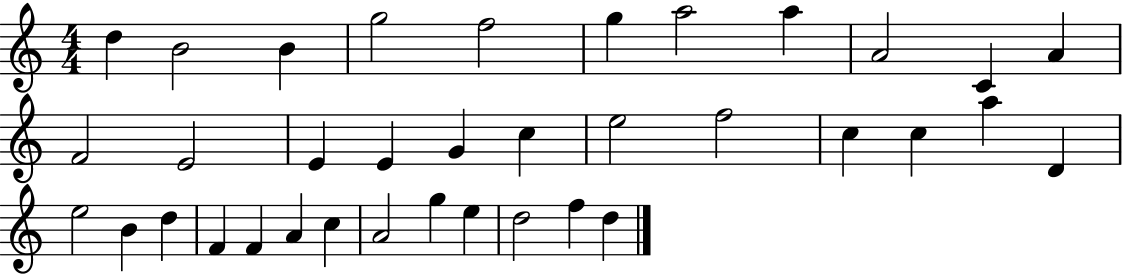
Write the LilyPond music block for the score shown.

{
  \clef treble
  \numericTimeSignature
  \time 4/4
  \key c \major
  d''4 b'2 b'4 | g''2 f''2 | g''4 a''2 a''4 | a'2 c'4 a'4 | \break f'2 e'2 | e'4 e'4 g'4 c''4 | e''2 f''2 | c''4 c''4 a''4 d'4 | \break e''2 b'4 d''4 | f'4 f'4 a'4 c''4 | a'2 g''4 e''4 | d''2 f''4 d''4 | \break \bar "|."
}